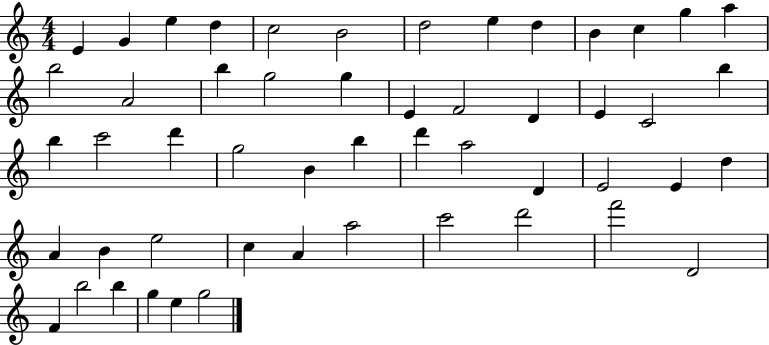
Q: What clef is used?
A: treble